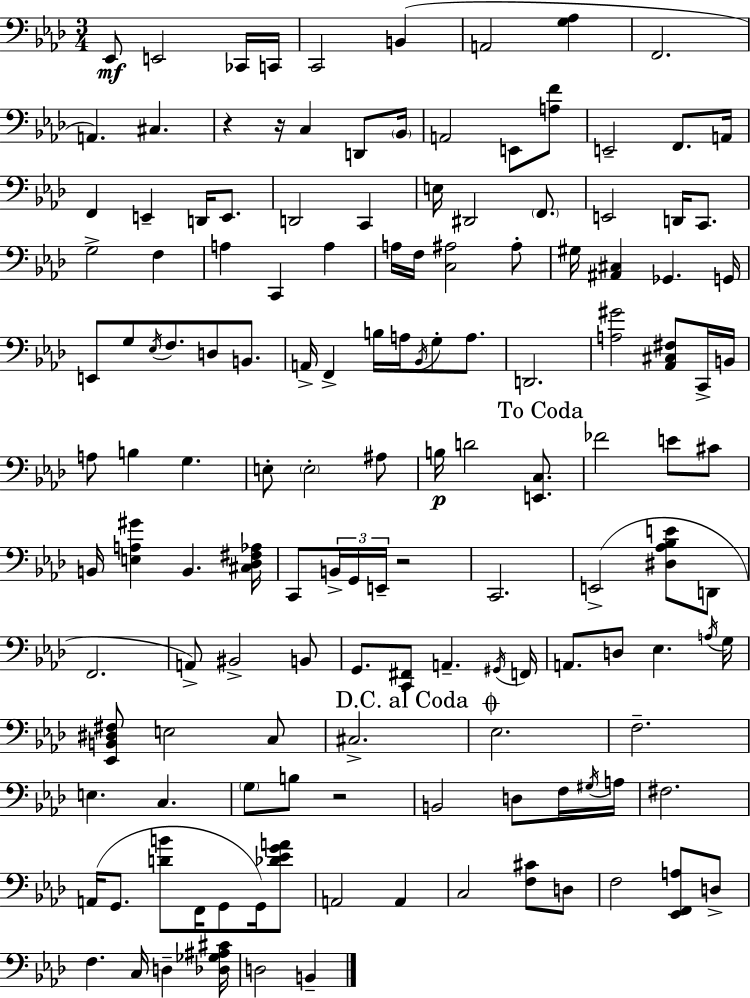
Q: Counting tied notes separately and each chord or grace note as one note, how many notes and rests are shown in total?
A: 142